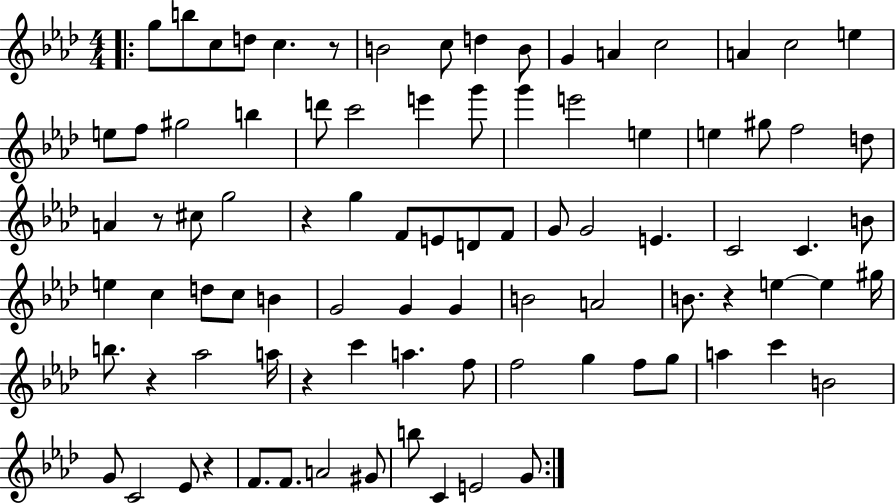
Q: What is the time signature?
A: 4/4